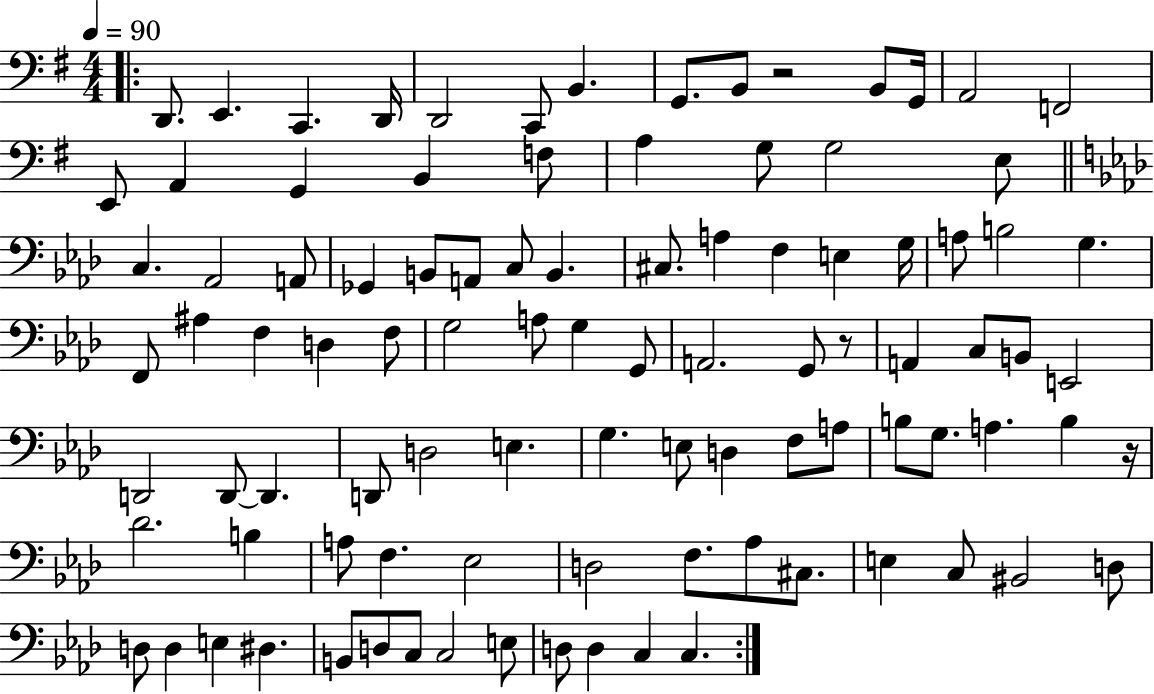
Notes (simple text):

D2/e. E2/q. C2/q. D2/s D2/h C2/e B2/q. G2/e. B2/e R/h B2/e G2/s A2/h F2/h E2/e A2/q G2/q B2/q F3/e A3/q G3/e G3/h E3/e C3/q. Ab2/h A2/e Gb2/q B2/e A2/e C3/e B2/q. C#3/e. A3/q F3/q E3/q G3/s A3/e B3/h G3/q. F2/e A#3/q F3/q D3/q F3/e G3/h A3/e G3/q G2/e A2/h. G2/e R/e A2/q C3/e B2/e E2/h D2/h D2/e D2/q. D2/e D3/h E3/q. G3/q. E3/e D3/q F3/e A3/e B3/e G3/e. A3/q. B3/q R/s Db4/h. B3/q A3/e F3/q. Eb3/h D3/h F3/e. Ab3/e C#3/e. E3/q C3/e B#2/h D3/e D3/e D3/q E3/q D#3/q. B2/e D3/e C3/e C3/h E3/e D3/e D3/q C3/q C3/q.